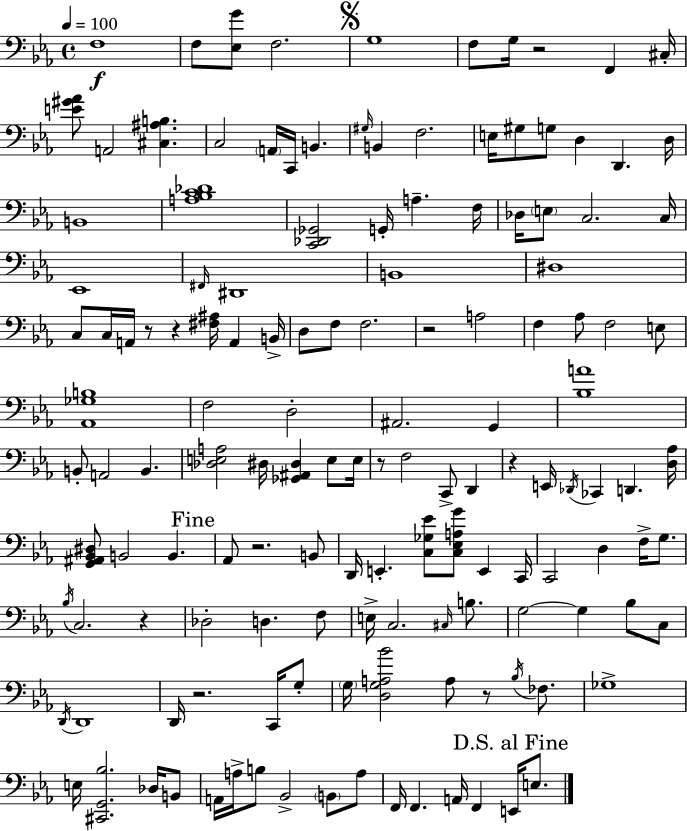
F3/w F3/e [Eb3,G4]/e F3/h. G3/w F3/e G3/s R/h F2/q C#3/s [E4,G#4,Ab4]/e A2/h [C#3,A#3,B3]/q. C3/h A2/s C2/s B2/q. {G#3/s} B2/q F3/h. E3/s G#3/e G3/e D3/q D2/q. D3/s B2/w [A3,Bb3,C4,Db4]/w [C2,Db2,Gb2]/h G2/s A3/q. F3/s Db3/s E3/e C3/h. C3/s Eb2/w {F#2/s} D#2/w B2/w D#3/w C3/e C3/s A2/s R/e R/q [F#3,A#3]/s A2/q B2/s D3/e F3/e F3/h. R/h A3/h F3/q Ab3/e F3/h E3/e [Ab2,Gb3,B3]/w F3/h D3/h A#2/h. G2/q [Bb3,A4]/w B2/e A2/h B2/q. [Db3,E3,A3]/h D#3/s [Gb2,A#2,D#3]/q E3/e E3/s R/e F3/h C2/e D2/q R/q E2/s {Db2/s} Cb2/q D2/q. [D3,Ab3]/s [G2,A#2,Bb2,D#3]/e B2/h B2/q. Ab2/e R/h. B2/e D2/s E2/q. [C3,Gb3,Eb4]/e [C3,Eb3,A3,G4]/e E2/q C2/s C2/h D3/q F3/s G3/e. {Bb3/s} C3/h. R/q Db3/h D3/q. F3/e E3/s C3/h. {C#3/s} B3/e. G3/h G3/q Bb3/e C3/e {D2/s} D2/w D2/s R/h. C2/s G3/e G3/s [D3,G3,A3,Bb4]/h A3/e R/e {Bb3/s} Fb3/e. Gb3/w E3/s [C#2,G2,Bb3]/h. Db3/s B2/e A2/s A3/s B3/e Bb2/h B2/e A3/e F2/s F2/q. A2/s F2/q E2/s E3/e.